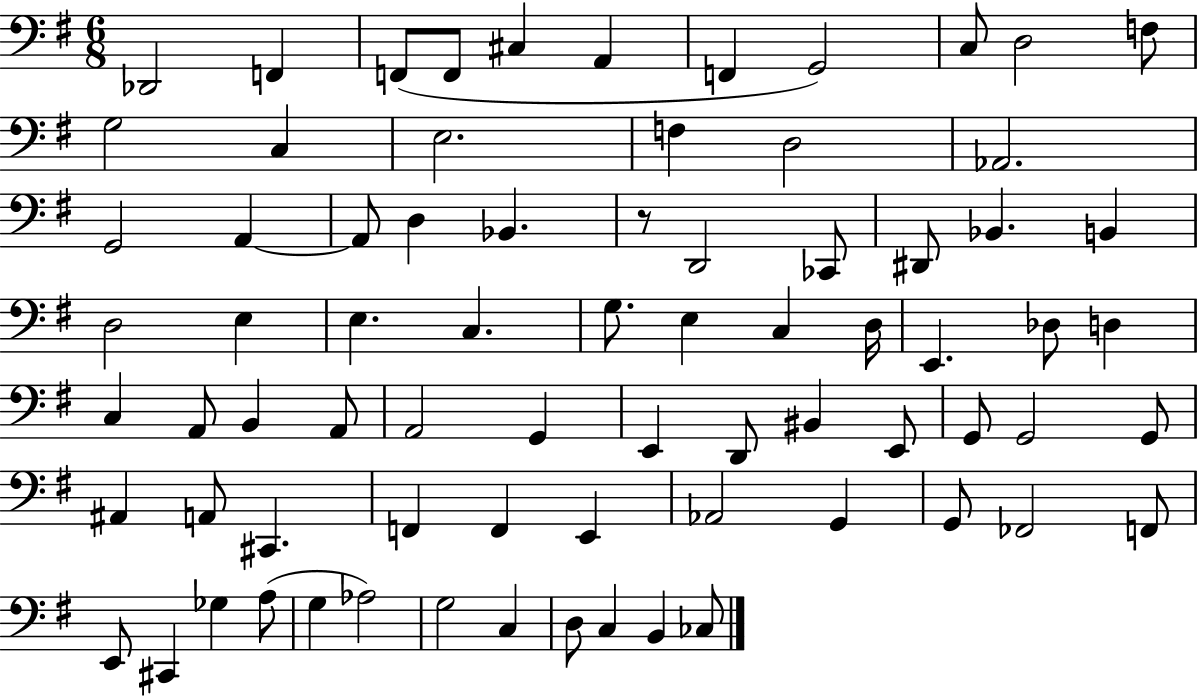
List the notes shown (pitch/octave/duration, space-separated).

Db2/h F2/q F2/e F2/e C#3/q A2/q F2/q G2/h C3/e D3/h F3/e G3/h C3/q E3/h. F3/q D3/h Ab2/h. G2/h A2/q A2/e D3/q Bb2/q. R/e D2/h Cb2/e D#2/e Bb2/q. B2/q D3/h E3/q E3/q. C3/q. G3/e. E3/q C3/q D3/s E2/q. Db3/e D3/q C3/q A2/e B2/q A2/e A2/h G2/q E2/q D2/e B#2/q E2/e G2/e G2/h G2/e A#2/q A2/e C#2/q. F2/q F2/q E2/q Ab2/h G2/q G2/e Fb2/h F2/e E2/e C#2/q Gb3/q A3/e G3/q Ab3/h G3/h C3/q D3/e C3/q B2/q Cb3/e